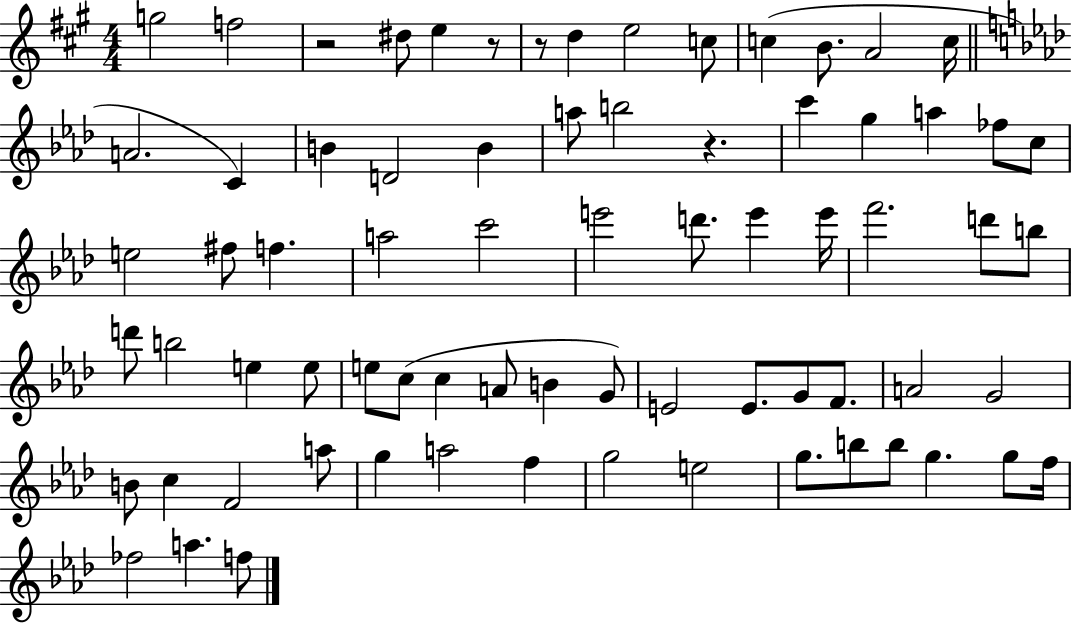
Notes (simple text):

G5/h F5/h R/h D#5/e E5/q R/e R/e D5/q E5/h C5/e C5/q B4/e. A4/h C5/s A4/h. C4/q B4/q D4/h B4/q A5/e B5/h R/q. C6/q G5/q A5/q Fb5/e C5/e E5/h F#5/e F5/q. A5/h C6/h E6/h D6/e. E6/q E6/s F6/h. D6/e B5/e D6/e B5/h E5/q E5/e E5/e C5/e C5/q A4/e B4/q G4/e E4/h E4/e. G4/e F4/e. A4/h G4/h B4/e C5/q F4/h A5/e G5/q A5/h F5/q G5/h E5/h G5/e. B5/e B5/e G5/q. G5/e F5/s Fb5/h A5/q. F5/e